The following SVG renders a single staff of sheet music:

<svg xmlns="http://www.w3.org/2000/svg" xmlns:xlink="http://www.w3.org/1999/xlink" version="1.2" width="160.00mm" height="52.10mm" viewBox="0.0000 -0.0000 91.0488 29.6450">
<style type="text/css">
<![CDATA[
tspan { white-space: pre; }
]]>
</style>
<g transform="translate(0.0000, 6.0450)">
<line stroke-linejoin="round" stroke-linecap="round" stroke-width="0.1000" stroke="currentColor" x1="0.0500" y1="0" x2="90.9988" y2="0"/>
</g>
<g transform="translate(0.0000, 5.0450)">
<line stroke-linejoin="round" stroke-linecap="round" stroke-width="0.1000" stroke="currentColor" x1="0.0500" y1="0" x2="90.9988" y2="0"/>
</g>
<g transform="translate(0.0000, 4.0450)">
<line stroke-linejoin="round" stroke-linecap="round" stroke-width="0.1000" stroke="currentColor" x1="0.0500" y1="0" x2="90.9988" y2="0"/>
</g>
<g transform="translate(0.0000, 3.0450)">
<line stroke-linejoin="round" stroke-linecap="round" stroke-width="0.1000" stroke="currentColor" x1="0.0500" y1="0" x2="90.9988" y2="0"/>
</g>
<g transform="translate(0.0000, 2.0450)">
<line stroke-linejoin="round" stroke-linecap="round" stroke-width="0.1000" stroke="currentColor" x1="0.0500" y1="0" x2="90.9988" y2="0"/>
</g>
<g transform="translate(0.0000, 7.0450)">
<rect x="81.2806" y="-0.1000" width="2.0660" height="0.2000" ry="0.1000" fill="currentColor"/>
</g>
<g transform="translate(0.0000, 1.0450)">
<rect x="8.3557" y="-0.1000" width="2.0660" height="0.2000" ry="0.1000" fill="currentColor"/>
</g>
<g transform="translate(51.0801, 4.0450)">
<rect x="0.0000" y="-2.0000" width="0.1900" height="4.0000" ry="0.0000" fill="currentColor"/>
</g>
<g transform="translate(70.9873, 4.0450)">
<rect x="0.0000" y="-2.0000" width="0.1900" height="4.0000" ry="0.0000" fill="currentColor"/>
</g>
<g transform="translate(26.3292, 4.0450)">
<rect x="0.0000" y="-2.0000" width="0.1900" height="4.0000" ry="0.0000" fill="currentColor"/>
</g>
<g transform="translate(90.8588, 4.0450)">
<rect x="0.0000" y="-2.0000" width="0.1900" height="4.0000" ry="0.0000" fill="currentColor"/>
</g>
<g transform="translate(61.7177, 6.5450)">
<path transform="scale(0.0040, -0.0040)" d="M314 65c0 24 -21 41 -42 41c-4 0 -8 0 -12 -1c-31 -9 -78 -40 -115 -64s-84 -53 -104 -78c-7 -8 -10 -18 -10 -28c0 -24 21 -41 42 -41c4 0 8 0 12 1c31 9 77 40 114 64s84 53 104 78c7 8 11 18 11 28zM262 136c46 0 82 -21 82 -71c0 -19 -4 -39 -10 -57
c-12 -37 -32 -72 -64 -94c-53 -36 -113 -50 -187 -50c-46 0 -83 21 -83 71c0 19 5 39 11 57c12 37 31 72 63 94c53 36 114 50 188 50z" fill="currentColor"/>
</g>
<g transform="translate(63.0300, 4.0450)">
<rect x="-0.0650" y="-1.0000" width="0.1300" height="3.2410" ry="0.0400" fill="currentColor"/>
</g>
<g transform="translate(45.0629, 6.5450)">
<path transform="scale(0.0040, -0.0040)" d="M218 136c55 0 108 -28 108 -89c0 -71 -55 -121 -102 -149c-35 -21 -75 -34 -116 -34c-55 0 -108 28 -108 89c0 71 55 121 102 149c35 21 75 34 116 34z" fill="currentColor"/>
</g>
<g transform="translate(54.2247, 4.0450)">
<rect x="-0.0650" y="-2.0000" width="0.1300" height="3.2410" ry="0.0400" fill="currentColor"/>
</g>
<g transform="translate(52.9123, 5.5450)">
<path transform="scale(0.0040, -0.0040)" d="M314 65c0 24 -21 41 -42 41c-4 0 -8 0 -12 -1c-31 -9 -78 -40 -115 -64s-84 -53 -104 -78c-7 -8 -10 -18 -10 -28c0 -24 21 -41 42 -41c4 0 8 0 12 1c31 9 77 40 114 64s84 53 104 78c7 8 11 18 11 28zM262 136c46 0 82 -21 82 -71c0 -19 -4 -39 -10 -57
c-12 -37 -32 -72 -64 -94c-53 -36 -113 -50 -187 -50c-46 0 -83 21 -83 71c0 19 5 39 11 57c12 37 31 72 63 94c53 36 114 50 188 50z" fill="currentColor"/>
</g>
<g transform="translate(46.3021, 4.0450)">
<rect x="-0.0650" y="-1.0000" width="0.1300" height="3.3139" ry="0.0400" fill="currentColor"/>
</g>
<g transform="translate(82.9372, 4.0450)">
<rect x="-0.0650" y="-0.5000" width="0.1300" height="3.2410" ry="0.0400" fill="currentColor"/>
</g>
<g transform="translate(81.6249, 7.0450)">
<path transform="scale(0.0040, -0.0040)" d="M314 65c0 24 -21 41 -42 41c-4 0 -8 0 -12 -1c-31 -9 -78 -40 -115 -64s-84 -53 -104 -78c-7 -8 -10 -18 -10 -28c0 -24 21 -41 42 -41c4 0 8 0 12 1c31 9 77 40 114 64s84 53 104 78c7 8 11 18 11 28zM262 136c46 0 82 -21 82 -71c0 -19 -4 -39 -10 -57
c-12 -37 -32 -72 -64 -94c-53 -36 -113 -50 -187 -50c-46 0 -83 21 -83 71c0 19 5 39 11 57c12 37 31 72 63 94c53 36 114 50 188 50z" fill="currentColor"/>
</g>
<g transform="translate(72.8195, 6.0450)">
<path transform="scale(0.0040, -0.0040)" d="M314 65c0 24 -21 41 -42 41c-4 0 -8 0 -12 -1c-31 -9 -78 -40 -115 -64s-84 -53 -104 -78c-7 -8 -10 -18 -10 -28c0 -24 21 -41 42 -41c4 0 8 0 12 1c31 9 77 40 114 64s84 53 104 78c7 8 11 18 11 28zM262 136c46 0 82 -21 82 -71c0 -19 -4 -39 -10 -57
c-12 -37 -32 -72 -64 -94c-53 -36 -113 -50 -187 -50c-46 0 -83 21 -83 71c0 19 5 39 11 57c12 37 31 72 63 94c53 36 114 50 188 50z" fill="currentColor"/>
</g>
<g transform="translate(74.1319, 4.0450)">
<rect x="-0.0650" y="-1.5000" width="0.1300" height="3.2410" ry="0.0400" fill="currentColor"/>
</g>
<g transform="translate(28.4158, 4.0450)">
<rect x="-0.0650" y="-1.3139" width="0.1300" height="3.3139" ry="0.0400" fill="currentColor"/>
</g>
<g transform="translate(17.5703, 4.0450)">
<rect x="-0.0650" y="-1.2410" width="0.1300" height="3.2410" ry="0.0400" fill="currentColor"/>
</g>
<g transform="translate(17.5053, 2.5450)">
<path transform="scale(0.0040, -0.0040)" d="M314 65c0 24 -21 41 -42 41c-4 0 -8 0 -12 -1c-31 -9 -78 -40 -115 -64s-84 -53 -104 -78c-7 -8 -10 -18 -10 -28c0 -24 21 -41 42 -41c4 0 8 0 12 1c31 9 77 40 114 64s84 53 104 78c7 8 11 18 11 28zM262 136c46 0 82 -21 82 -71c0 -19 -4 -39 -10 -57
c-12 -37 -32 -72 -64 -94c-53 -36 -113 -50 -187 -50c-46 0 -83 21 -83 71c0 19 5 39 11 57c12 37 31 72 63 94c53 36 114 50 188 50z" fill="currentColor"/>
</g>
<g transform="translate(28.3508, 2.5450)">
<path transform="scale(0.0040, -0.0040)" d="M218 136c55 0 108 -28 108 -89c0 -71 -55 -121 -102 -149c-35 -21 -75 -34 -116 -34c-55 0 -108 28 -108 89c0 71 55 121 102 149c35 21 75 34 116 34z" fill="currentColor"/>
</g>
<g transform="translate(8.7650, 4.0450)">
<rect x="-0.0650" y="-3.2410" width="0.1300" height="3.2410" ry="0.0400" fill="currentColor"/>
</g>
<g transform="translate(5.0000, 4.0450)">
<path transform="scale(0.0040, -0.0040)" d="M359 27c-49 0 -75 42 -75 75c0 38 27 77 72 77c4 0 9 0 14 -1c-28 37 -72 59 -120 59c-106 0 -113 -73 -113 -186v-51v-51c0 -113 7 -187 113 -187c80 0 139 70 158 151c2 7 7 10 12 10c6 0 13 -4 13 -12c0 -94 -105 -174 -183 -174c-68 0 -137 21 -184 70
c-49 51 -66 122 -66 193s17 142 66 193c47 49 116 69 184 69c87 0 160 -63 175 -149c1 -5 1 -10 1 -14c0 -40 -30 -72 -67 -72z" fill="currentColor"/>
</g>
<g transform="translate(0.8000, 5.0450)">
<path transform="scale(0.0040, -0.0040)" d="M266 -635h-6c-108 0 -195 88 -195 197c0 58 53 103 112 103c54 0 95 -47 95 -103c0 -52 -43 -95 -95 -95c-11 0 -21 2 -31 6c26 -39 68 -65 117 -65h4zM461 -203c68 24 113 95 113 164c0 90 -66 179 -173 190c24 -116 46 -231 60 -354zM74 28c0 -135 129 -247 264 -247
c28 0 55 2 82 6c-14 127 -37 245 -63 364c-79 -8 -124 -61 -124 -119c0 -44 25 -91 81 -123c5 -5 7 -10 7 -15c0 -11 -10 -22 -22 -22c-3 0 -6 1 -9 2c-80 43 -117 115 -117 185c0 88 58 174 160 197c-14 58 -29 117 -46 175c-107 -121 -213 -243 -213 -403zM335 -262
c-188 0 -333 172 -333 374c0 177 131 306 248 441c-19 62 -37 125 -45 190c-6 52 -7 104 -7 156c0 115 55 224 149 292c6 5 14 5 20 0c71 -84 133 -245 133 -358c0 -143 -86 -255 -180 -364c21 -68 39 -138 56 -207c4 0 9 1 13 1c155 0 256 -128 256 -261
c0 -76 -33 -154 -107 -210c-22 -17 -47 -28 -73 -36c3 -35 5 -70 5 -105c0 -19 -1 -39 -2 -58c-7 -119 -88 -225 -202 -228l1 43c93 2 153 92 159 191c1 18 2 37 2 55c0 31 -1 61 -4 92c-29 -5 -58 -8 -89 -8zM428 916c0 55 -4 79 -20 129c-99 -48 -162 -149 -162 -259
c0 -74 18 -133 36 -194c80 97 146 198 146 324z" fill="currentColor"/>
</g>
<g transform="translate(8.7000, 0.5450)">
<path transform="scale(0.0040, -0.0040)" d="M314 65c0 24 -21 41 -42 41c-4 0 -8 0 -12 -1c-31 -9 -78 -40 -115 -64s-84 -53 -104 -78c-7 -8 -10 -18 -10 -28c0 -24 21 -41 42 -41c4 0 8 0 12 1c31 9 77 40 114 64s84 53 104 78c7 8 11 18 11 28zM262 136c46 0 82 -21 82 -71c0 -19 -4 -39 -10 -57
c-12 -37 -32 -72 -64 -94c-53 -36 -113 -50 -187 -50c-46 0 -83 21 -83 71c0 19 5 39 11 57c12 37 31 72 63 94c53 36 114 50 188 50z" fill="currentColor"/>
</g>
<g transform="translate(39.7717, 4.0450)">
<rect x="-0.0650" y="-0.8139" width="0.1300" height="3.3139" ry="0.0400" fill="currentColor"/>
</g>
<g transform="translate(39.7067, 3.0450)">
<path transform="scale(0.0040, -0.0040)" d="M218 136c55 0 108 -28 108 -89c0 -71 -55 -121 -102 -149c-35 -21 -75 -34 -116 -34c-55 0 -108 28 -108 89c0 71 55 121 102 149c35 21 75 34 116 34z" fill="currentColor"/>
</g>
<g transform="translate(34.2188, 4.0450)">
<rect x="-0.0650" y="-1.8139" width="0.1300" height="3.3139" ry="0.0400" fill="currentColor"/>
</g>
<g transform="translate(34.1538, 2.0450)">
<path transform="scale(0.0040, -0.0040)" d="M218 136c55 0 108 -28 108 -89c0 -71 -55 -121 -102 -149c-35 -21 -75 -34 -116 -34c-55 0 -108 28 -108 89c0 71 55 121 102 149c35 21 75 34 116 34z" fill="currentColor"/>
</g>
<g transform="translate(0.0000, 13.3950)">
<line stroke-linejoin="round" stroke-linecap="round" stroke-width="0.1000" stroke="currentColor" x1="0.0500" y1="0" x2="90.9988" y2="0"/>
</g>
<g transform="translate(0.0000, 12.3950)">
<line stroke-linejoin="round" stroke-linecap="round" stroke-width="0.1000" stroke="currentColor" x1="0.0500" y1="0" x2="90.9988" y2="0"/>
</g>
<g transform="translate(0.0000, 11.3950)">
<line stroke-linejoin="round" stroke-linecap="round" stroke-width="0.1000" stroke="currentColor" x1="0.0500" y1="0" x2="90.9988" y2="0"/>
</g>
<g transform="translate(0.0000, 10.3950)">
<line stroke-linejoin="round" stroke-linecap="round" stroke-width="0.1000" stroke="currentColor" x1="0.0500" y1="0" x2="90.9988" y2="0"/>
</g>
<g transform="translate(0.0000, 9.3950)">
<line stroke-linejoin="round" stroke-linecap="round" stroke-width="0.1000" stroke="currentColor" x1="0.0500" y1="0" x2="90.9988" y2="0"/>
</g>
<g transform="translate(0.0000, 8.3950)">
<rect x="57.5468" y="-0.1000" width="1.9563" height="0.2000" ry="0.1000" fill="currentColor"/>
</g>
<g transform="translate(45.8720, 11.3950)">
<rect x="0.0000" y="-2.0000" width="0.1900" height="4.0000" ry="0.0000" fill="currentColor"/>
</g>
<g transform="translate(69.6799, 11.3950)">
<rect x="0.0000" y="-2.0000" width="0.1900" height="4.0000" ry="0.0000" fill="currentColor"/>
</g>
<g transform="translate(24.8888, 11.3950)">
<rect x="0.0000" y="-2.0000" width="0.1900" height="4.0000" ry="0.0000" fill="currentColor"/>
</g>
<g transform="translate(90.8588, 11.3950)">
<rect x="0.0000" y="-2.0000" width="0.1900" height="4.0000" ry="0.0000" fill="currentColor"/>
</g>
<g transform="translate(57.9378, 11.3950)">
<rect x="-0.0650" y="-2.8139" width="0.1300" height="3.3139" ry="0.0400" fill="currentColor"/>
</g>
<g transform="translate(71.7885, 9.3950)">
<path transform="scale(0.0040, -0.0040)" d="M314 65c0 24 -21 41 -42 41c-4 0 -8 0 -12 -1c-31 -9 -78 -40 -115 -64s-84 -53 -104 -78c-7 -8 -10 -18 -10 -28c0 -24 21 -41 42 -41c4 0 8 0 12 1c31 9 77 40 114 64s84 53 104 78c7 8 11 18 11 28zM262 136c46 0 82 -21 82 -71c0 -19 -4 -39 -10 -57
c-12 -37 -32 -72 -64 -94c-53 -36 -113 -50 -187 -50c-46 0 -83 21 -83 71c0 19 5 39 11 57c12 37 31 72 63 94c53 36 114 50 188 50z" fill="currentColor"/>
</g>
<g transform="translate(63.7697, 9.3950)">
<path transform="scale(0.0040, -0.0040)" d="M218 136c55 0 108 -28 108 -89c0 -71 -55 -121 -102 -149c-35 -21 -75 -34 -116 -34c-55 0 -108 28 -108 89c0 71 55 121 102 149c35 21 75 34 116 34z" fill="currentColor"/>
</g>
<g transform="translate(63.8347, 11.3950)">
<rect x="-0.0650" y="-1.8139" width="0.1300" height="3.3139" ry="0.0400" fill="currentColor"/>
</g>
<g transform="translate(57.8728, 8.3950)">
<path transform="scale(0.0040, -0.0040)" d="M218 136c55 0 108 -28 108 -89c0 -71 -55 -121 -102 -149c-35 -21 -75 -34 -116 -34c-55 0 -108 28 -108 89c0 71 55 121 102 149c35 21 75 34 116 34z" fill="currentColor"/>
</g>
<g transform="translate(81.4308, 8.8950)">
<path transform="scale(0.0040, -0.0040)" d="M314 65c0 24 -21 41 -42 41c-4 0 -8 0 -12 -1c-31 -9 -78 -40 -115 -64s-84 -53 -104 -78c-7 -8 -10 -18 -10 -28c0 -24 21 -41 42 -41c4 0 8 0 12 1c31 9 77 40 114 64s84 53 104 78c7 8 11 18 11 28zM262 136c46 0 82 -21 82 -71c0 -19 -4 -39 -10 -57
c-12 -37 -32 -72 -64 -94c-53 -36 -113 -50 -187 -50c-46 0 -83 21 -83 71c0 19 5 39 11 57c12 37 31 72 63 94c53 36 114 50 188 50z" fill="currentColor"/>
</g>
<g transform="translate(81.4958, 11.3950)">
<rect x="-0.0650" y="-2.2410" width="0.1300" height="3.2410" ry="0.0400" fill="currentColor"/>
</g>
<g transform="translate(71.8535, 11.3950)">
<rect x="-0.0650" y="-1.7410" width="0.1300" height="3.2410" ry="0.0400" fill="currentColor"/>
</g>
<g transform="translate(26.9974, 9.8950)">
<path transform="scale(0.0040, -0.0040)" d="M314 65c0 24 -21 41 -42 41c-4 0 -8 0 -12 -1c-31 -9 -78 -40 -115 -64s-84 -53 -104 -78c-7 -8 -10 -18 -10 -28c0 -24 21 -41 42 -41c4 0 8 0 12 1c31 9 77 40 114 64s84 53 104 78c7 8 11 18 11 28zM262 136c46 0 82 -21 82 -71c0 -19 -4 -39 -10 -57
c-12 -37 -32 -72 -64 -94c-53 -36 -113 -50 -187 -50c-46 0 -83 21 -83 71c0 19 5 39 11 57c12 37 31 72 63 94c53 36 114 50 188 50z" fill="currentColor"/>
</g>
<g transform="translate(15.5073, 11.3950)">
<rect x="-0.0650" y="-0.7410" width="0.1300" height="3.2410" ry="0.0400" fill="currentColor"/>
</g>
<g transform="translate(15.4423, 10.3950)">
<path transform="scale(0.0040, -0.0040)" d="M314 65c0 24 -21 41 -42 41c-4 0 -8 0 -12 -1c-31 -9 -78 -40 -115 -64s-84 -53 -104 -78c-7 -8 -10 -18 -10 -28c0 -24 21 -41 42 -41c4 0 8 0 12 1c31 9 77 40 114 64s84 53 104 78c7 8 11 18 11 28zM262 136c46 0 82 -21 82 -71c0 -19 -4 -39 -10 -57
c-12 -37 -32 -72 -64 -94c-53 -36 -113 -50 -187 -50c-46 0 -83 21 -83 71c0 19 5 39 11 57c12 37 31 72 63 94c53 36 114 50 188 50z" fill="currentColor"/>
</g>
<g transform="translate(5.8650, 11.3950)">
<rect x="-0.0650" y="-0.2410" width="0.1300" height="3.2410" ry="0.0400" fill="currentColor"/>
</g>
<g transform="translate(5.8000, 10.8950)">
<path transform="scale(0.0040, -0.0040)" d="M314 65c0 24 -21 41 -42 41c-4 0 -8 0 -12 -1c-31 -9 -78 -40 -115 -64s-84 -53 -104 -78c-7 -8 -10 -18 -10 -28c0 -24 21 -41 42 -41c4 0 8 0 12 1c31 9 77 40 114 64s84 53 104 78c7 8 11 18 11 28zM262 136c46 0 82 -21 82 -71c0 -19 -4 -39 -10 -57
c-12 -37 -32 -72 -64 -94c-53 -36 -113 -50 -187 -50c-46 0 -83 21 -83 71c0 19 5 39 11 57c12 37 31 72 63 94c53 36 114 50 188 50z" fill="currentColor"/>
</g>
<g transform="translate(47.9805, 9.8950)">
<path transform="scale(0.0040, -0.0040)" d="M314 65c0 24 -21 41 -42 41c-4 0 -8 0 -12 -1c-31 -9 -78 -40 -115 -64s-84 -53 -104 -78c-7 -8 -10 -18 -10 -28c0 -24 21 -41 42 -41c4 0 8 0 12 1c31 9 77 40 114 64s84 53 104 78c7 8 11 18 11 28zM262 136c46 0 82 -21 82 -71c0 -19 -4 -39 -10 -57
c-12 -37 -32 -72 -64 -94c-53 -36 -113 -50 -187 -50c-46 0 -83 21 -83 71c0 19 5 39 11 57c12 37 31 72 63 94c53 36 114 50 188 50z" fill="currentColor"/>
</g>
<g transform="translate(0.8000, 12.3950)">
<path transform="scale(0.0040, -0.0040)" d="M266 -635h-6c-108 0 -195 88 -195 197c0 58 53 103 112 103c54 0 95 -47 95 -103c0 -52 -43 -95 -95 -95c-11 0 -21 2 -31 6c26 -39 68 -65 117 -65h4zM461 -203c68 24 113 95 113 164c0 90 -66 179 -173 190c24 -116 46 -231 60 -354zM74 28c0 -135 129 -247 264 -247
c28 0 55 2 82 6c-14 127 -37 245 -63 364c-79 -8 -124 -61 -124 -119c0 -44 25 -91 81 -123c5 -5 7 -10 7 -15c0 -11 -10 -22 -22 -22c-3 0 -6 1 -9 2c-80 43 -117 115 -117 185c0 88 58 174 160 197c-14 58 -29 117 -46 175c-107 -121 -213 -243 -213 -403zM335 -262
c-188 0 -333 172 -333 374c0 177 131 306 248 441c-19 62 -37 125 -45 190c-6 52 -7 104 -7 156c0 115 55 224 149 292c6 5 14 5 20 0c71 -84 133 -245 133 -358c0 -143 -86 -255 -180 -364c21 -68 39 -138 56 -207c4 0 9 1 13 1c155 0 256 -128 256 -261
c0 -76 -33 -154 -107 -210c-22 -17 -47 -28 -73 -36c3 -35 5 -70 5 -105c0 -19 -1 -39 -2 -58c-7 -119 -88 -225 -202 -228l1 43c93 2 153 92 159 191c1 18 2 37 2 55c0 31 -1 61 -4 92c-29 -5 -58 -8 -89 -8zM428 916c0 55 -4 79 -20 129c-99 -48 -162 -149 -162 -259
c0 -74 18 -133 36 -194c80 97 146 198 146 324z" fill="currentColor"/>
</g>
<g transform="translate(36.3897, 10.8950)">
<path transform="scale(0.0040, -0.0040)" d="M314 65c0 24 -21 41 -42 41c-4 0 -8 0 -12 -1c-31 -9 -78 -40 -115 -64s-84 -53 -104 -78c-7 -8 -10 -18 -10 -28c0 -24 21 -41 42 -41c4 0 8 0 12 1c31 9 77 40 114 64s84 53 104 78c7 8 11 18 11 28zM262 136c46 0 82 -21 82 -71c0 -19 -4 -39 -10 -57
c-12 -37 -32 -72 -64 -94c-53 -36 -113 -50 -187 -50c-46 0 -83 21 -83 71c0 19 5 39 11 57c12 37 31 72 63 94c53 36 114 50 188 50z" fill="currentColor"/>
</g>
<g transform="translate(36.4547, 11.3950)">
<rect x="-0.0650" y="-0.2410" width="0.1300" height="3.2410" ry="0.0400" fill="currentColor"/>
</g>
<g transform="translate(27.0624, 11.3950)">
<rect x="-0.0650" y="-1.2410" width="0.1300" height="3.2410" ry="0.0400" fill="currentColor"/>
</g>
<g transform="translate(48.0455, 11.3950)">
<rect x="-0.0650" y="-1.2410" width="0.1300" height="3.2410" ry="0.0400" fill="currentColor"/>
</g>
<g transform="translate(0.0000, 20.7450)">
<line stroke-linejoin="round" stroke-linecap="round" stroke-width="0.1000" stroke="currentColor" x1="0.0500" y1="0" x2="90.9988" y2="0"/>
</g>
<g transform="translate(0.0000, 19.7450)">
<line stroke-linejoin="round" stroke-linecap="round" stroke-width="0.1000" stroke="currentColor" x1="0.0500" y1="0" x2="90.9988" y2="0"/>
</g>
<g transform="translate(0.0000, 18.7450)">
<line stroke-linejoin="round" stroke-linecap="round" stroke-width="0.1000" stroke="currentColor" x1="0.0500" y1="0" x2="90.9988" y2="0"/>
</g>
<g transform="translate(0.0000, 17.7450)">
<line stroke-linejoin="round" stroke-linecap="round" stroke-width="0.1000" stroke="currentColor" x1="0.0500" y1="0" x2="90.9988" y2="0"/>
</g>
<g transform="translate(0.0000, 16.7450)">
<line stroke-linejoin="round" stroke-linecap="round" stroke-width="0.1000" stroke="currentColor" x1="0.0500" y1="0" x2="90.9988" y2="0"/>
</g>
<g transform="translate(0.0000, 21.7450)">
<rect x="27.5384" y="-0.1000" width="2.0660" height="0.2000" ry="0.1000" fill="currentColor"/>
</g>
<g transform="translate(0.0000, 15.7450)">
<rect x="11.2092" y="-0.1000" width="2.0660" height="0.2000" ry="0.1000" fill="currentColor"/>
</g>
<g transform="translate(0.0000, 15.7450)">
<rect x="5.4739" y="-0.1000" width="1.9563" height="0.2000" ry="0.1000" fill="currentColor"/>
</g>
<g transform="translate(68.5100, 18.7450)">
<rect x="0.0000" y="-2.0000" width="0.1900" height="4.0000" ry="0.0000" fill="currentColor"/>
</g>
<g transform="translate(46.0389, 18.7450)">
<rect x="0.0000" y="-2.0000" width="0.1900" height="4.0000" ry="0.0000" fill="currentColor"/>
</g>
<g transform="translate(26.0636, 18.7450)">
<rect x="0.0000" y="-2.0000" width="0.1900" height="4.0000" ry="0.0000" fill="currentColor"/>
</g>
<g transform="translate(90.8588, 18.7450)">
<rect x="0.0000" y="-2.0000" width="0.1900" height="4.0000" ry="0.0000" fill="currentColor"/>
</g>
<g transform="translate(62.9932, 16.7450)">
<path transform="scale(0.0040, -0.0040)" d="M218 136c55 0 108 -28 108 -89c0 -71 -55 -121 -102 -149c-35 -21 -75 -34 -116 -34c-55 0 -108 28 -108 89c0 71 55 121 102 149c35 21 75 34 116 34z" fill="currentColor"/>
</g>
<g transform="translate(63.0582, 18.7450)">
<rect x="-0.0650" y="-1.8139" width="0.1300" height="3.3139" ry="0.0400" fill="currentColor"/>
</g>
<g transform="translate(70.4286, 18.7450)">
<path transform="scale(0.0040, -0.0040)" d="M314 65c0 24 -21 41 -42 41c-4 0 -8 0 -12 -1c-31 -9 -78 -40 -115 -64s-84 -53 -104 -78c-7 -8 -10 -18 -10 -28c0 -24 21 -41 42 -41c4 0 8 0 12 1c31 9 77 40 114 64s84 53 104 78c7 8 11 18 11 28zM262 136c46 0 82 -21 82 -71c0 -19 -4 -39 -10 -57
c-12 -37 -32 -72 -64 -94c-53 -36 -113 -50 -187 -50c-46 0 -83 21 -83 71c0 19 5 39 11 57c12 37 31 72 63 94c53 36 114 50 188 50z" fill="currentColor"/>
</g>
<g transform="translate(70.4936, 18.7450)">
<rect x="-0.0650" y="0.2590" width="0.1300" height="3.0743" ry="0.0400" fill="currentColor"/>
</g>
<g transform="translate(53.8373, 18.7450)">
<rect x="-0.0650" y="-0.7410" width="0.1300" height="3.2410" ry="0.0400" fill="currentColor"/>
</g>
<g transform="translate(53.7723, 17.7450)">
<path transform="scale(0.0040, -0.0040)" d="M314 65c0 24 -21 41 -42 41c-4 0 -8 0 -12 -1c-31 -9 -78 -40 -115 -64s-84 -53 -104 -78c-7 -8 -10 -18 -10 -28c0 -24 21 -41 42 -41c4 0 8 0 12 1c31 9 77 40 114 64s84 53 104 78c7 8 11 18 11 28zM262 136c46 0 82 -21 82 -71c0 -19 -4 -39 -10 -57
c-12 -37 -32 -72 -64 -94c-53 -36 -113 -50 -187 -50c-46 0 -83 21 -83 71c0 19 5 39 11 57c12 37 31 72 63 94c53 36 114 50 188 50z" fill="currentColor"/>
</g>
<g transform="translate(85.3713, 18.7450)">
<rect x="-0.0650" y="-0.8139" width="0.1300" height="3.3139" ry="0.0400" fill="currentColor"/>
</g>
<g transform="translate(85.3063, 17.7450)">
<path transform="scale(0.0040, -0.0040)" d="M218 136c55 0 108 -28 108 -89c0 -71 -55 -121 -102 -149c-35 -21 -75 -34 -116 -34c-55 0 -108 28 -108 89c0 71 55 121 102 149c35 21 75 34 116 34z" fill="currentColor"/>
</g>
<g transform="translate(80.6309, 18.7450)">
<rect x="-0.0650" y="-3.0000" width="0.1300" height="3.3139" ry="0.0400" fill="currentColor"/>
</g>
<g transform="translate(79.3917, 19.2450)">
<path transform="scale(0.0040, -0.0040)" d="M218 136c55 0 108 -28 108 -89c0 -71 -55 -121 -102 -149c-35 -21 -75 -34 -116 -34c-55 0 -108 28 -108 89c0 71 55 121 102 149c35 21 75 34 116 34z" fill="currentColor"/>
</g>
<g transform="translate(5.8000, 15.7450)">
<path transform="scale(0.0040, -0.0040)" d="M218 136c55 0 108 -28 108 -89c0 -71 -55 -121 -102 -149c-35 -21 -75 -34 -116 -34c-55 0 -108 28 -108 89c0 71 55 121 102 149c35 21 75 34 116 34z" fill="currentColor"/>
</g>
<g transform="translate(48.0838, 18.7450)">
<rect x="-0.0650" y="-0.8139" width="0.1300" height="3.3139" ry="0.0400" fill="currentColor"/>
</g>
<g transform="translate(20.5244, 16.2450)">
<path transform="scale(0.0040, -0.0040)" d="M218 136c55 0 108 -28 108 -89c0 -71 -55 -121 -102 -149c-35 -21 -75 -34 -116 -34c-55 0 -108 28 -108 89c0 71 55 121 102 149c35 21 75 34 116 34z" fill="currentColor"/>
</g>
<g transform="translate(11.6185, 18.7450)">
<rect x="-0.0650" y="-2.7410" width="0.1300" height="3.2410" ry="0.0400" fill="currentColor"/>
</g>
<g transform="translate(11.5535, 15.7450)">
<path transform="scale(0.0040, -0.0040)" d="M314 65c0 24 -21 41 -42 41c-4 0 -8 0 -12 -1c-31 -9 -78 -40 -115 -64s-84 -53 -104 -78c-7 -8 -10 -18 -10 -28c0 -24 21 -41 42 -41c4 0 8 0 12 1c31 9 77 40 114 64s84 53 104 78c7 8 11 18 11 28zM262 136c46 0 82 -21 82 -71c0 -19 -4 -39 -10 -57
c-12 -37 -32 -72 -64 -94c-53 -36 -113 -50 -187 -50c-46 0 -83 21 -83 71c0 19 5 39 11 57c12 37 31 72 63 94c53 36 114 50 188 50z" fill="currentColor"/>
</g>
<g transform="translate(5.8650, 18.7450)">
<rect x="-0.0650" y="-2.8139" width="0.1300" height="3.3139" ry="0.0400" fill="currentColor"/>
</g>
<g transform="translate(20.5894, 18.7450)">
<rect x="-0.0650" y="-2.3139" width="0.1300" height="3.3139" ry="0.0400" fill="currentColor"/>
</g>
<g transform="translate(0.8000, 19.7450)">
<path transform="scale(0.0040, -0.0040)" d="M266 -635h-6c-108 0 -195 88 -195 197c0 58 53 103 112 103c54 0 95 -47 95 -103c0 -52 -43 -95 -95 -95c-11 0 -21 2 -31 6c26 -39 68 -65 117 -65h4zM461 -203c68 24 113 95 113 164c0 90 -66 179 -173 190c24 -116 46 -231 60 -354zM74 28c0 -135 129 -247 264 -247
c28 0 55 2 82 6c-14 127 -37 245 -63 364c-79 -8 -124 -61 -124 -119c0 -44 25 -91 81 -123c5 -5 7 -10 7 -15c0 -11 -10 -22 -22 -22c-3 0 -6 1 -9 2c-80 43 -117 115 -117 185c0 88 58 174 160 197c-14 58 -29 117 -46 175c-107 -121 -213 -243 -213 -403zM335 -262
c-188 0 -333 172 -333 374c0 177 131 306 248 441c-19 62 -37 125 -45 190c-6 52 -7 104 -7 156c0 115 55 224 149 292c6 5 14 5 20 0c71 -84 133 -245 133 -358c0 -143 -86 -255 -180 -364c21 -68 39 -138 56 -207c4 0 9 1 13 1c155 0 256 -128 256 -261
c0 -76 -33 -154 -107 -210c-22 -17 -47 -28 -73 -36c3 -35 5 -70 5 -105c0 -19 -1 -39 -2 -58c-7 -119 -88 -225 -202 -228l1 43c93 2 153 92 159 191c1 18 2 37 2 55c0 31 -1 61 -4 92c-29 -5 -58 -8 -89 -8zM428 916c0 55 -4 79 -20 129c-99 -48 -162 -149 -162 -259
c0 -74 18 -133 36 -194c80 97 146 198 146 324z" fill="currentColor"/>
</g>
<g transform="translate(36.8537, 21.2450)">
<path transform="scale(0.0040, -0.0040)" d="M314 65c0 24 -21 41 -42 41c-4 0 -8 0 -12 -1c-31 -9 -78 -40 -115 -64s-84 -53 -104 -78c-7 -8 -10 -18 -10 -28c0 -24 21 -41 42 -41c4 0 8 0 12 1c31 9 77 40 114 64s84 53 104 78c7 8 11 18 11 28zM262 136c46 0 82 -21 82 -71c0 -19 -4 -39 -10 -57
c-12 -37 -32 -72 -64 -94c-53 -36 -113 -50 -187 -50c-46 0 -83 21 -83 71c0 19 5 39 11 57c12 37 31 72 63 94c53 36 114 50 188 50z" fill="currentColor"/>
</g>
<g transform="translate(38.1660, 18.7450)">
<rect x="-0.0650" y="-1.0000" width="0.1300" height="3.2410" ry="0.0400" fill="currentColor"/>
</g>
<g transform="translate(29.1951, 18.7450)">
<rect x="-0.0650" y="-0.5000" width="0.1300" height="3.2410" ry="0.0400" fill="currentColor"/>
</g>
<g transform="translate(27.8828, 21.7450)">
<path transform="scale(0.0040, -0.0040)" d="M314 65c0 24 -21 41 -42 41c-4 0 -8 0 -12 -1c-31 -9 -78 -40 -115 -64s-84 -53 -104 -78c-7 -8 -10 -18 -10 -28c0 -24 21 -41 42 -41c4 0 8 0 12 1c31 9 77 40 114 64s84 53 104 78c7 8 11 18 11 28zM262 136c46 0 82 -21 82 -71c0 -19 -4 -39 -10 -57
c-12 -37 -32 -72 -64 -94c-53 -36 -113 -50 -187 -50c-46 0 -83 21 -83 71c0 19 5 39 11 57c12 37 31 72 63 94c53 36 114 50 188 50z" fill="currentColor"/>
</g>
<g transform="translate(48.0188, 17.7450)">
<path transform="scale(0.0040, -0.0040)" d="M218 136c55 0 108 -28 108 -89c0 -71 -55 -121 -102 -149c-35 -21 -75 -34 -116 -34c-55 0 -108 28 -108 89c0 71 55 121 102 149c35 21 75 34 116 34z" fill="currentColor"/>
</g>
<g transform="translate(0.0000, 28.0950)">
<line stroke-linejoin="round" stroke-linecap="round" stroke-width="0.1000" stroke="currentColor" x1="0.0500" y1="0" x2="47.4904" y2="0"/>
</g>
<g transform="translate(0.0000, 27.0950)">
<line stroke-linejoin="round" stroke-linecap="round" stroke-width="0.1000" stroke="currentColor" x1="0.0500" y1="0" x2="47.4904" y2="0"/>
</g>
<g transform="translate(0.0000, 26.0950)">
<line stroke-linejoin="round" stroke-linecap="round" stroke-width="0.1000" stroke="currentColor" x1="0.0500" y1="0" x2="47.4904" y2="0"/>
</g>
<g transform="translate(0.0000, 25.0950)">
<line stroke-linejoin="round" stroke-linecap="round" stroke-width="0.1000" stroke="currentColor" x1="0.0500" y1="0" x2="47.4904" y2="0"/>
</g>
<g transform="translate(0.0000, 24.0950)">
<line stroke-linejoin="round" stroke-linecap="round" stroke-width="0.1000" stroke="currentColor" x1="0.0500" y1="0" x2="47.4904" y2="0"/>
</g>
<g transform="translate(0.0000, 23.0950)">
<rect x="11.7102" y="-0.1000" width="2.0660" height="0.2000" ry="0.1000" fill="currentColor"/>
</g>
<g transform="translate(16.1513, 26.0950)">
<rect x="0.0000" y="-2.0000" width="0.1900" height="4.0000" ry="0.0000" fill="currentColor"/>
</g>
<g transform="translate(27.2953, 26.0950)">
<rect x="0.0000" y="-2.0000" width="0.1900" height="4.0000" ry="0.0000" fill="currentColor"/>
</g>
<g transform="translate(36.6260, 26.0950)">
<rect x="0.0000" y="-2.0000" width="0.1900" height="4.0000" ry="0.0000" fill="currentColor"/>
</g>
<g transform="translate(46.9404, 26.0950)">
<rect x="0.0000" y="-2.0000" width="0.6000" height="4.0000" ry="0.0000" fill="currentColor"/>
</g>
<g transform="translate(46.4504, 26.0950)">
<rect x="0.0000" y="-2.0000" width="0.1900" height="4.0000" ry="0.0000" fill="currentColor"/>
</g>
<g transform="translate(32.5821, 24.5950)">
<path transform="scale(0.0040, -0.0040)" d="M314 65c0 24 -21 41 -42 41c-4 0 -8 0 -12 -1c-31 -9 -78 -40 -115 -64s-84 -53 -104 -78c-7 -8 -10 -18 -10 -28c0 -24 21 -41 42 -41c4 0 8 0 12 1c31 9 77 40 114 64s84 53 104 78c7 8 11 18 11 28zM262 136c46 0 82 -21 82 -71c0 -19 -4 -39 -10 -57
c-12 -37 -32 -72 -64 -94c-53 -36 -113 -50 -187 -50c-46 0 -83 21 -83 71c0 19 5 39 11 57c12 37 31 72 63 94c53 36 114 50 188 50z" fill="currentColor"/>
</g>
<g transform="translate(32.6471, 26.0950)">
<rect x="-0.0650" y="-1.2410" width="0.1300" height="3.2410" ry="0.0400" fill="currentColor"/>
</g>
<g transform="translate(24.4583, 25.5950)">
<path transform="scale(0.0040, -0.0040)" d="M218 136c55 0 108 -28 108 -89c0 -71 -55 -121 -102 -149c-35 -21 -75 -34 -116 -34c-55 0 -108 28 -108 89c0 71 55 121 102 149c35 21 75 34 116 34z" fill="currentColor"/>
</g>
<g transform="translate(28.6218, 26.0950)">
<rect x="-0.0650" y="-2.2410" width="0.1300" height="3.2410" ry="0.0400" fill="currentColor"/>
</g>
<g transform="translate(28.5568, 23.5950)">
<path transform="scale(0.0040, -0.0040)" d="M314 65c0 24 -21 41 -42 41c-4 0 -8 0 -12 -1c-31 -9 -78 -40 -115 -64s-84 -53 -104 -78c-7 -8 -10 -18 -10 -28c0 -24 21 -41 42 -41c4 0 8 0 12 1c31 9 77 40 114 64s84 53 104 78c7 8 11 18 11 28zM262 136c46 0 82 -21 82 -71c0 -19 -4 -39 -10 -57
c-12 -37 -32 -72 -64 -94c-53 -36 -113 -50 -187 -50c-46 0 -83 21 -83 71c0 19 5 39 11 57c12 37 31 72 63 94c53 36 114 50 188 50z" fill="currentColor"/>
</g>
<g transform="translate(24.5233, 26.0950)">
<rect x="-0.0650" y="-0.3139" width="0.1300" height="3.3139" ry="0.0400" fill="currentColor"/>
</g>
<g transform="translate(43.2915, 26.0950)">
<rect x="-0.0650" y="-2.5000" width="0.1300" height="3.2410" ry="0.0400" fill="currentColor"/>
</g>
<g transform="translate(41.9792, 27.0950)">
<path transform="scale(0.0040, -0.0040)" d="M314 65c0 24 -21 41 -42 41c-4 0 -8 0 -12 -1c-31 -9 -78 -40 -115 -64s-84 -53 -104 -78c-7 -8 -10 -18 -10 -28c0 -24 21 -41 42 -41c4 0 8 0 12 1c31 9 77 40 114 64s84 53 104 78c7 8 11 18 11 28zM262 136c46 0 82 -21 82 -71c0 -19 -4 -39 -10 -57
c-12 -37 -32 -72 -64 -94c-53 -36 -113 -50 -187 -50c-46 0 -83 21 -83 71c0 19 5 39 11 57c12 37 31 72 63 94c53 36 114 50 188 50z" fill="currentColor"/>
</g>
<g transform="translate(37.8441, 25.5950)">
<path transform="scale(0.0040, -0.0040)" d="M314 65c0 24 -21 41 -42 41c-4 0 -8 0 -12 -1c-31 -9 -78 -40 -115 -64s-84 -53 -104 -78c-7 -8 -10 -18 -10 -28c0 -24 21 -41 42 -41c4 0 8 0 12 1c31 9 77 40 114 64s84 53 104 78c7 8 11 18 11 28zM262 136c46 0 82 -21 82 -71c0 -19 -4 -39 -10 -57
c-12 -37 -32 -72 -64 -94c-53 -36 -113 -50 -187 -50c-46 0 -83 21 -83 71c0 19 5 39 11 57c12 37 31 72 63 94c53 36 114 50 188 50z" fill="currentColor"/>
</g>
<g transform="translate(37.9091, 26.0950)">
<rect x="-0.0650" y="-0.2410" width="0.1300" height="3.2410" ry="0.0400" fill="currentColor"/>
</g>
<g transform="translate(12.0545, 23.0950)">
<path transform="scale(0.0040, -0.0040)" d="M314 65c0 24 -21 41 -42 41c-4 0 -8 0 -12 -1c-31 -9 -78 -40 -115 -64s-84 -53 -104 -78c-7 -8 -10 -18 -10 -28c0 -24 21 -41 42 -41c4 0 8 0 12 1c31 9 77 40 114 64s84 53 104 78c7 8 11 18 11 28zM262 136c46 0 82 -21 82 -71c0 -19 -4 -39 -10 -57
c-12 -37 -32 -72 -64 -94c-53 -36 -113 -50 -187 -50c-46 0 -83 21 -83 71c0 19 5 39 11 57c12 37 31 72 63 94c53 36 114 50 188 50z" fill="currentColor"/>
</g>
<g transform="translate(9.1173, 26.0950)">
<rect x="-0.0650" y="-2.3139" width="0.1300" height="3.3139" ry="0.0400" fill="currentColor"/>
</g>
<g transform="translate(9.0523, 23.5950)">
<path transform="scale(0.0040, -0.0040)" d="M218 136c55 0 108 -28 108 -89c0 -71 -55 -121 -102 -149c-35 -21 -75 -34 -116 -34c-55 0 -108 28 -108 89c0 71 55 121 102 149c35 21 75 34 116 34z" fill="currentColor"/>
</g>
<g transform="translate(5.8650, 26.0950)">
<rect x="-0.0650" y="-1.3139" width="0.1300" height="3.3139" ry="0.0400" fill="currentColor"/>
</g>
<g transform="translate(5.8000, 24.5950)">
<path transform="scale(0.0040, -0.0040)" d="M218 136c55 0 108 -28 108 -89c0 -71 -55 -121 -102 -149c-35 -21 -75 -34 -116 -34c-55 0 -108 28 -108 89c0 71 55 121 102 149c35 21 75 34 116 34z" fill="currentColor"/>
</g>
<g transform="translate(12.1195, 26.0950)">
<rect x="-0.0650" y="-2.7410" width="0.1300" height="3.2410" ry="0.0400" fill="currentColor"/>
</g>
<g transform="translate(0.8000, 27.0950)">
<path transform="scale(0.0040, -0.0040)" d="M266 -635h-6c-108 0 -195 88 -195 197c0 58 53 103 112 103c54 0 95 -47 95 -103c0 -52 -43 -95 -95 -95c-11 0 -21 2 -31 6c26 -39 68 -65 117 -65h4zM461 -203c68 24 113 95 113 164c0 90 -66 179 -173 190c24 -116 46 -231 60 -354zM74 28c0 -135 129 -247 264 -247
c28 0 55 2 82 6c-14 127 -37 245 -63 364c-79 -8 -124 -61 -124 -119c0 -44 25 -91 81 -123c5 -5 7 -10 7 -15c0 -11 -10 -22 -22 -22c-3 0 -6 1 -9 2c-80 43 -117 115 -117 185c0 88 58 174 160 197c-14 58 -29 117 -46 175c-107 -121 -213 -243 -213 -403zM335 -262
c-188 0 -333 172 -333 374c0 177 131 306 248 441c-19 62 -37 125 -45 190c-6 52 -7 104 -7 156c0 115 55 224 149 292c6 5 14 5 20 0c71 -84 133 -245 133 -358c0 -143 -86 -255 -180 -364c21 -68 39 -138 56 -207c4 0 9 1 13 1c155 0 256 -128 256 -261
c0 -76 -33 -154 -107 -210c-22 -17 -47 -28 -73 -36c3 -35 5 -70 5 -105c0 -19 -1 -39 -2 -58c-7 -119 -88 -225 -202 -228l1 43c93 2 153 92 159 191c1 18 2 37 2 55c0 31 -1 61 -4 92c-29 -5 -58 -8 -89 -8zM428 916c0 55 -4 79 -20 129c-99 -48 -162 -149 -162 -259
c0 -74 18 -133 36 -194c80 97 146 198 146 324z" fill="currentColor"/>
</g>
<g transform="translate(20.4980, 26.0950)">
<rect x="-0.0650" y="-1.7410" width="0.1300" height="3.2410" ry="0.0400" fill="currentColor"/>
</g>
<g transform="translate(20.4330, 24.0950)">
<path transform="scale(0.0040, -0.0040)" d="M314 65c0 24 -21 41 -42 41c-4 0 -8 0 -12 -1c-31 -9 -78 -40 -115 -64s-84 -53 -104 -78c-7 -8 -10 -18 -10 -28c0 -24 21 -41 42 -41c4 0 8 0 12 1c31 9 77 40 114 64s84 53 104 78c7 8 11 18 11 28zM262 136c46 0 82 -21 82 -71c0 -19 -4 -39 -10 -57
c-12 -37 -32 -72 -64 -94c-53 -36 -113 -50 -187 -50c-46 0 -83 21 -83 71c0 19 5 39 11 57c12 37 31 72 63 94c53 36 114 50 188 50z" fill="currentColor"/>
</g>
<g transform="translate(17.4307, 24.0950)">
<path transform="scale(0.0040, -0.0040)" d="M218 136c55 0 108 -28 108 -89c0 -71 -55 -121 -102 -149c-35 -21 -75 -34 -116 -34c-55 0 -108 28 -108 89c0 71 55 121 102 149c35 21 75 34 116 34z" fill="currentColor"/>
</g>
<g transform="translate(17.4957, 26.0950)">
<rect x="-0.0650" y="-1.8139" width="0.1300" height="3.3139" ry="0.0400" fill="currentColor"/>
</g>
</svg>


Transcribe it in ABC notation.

X:1
T:
M:C
L:1/8
K:C
b4 e4 | e2 f2 d2 D2 | F4 D4 | E4 C4 |
c4 d4 | e4 c4 | e4 a2 f2 | f4 g4 |
a2 a4 g2 | C4 D4 | d2 d4 f2 | B4 A2 d2 |
e2 g2 a4 | f2 f4 c2 | g4 e4 | c4 G4 |]